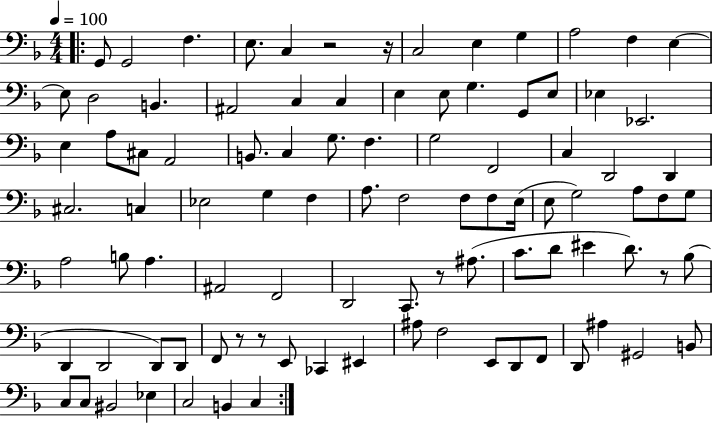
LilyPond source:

{
  \clef bass
  \numericTimeSignature
  \time 4/4
  \key f \major
  \tempo 4 = 100
  \repeat volta 2 { \bar ".|:" g,8 g,2 f4. | e8. c4 r2 r16 | c2 e4 g4 | a2 f4 e4~ | \break e8 d2 b,4. | ais,2 c4 c4 | e4 e8 g4. g,8 e8 | ees4 ees,2. | \break e4 a8 cis8 a,2 | b,8. c4 g8. f4. | g2 f,2 | c4 d,2 d,4 | \break cis2. c4 | ees2 g4 f4 | a8. f2 f8 f8 e16( | e8 g2) a8 f8 g8 | \break a2 b8 a4. | ais,2 f,2 | d,2 c,8. r8 ais8.( | c'8. d'8 eis'4 d'8.) r8 bes8( | \break d,4 d,2 d,8) d,8 | f,8 r8 r8 e,8 ces,4 eis,4 | ais8 f2 e,8 d,8 f,8 | d,8 ais4 gis,2 b,8 | \break c8 c8 bis,2 ees4 | c2 b,4 c4 | }
}